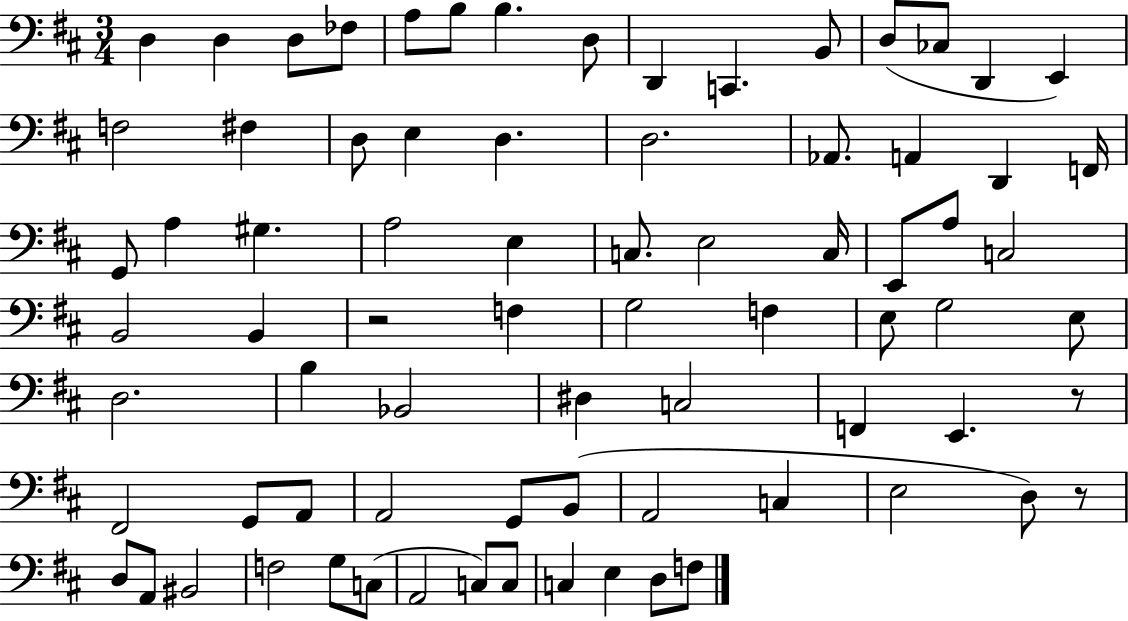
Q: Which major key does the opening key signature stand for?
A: D major